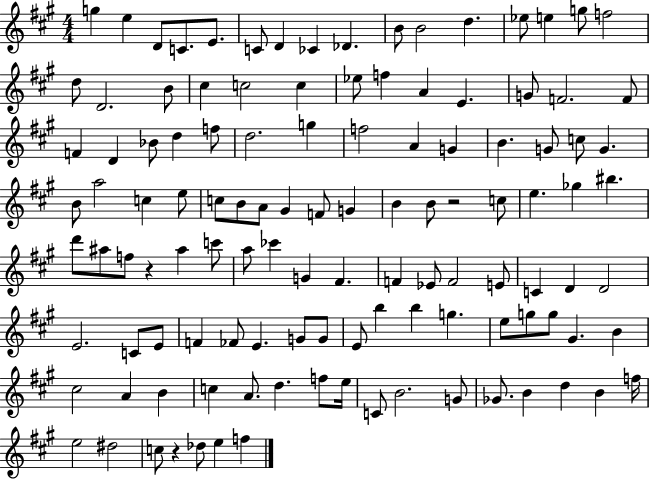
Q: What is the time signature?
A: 4/4